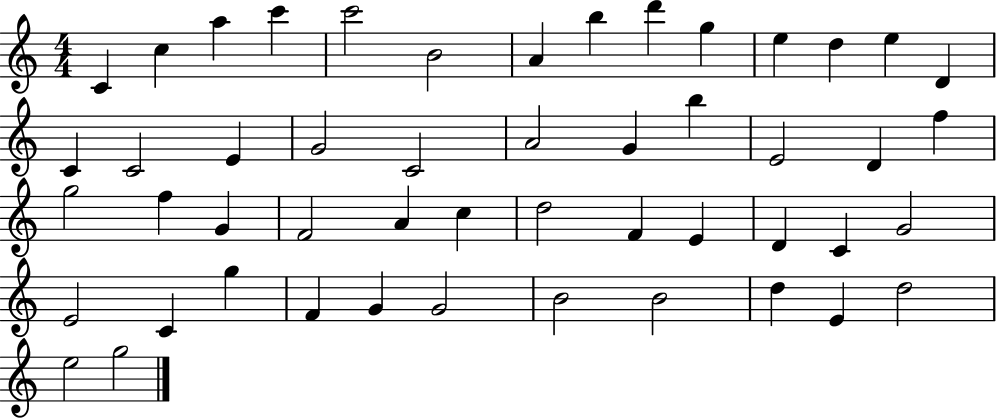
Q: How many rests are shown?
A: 0